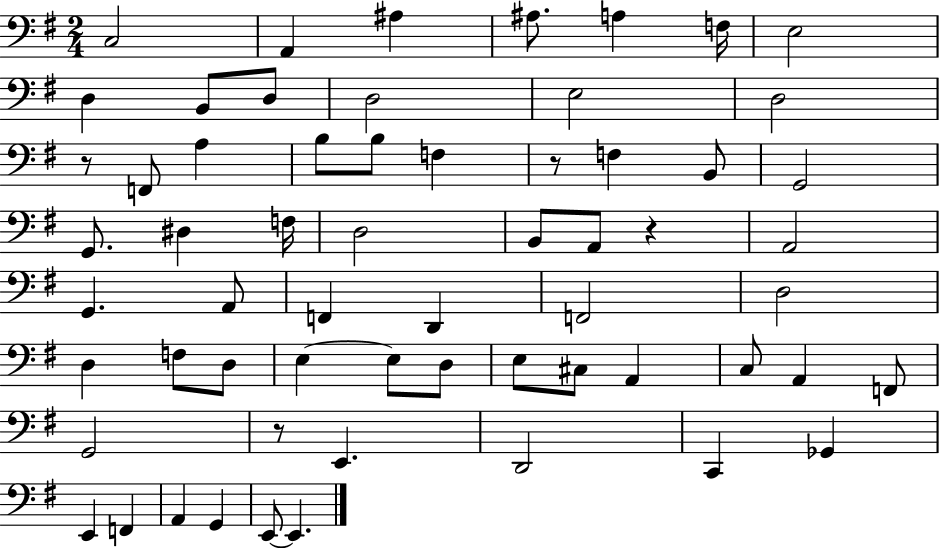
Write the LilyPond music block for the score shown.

{
  \clef bass
  \numericTimeSignature
  \time 2/4
  \key g \major
  c2 | a,4 ais4 | ais8. a4 f16 | e2 | \break d4 b,8 d8 | d2 | e2 | d2 | \break r8 f,8 a4 | b8 b8 f4 | r8 f4 b,8 | g,2 | \break g,8. dis4 f16 | d2 | b,8 a,8 r4 | a,2 | \break g,4. a,8 | f,4 d,4 | f,2 | d2 | \break d4 f8 d8 | e4~ e8 d8 | e8 cis8 a,4 | c8 a,4 f,8 | \break g,2 | r8 e,4. | d,2 | c,4 ges,4 | \break e,4 f,4 | a,4 g,4 | e,8~ e,4. | \bar "|."
}